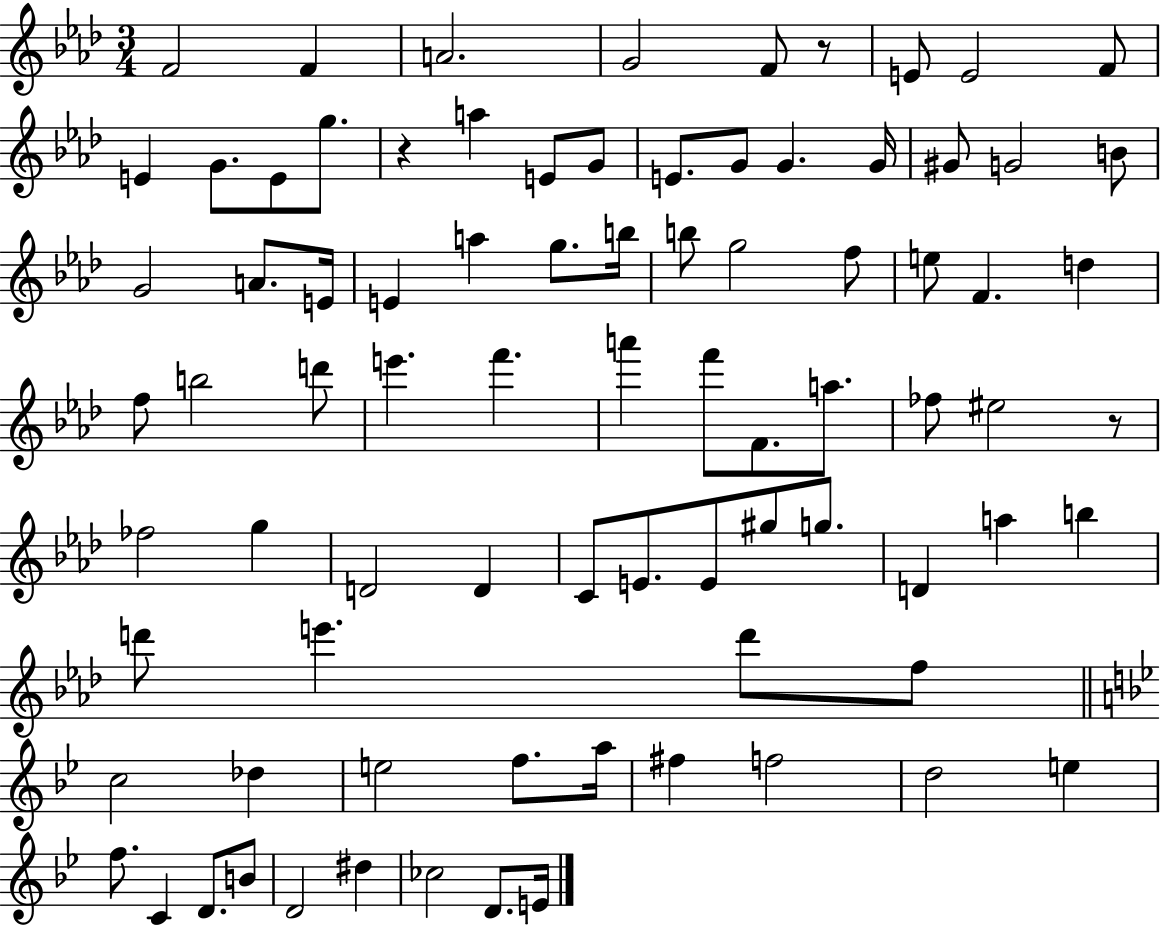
X:1
T:
M:3/4
L:1/8
K:Ab
F4 F2 | =A6 | G4 F z | =E =E4 F |
=E2 G3/2 =E g3/2 | z2 =a2 =E G | =E3/2 G G3 G/2 | ^G =G4 =B |
G4 =A3/2 =E/2 | =E2 =a2 g3/2 =b/2 | =b g4 f | =e F3 =d2 |
f =b4 =d' | =e'3 f'3 | =a'2 f' F3/2 =a3/2 | _f ^e4 z |
_f4 g2 | =D4 =D2 | C =E3/2 =E ^g =g3/2 | =D2 =a2 =b2 |
=d' =e'3 =d' f ||
K:Bb
c4 _d2 | =e4 f3/2 a/2 | ^f2 =f4 | d4 =e2 |
f3/2 C2 D3/2 =B | D4 ^d2 | _c4 D3/2 =E/2 |]